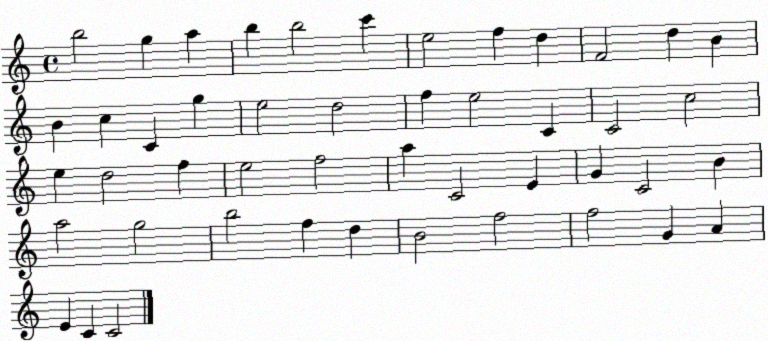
X:1
T:
M:C
L:1/8
K:C
b4 g2 a2 | b2 b4 c'2 | e4 f2 d2 | F4 d2 B2 |
B2 c2 C2 g2 | e4 d4 | f2 e4 C2 | C4 c4 |
e2 d4 f2 | e4 f4 | a2 C4 E2 | G2 C4 B2 |
a4 g4 | b4 f2 d2 | B4 f4 | f4 G2 A2 |
E2 C2 C4 |]